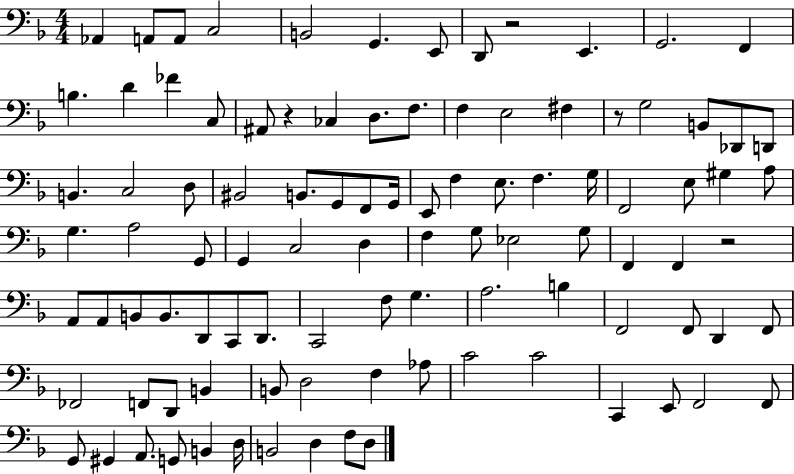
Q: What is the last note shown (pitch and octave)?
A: D3